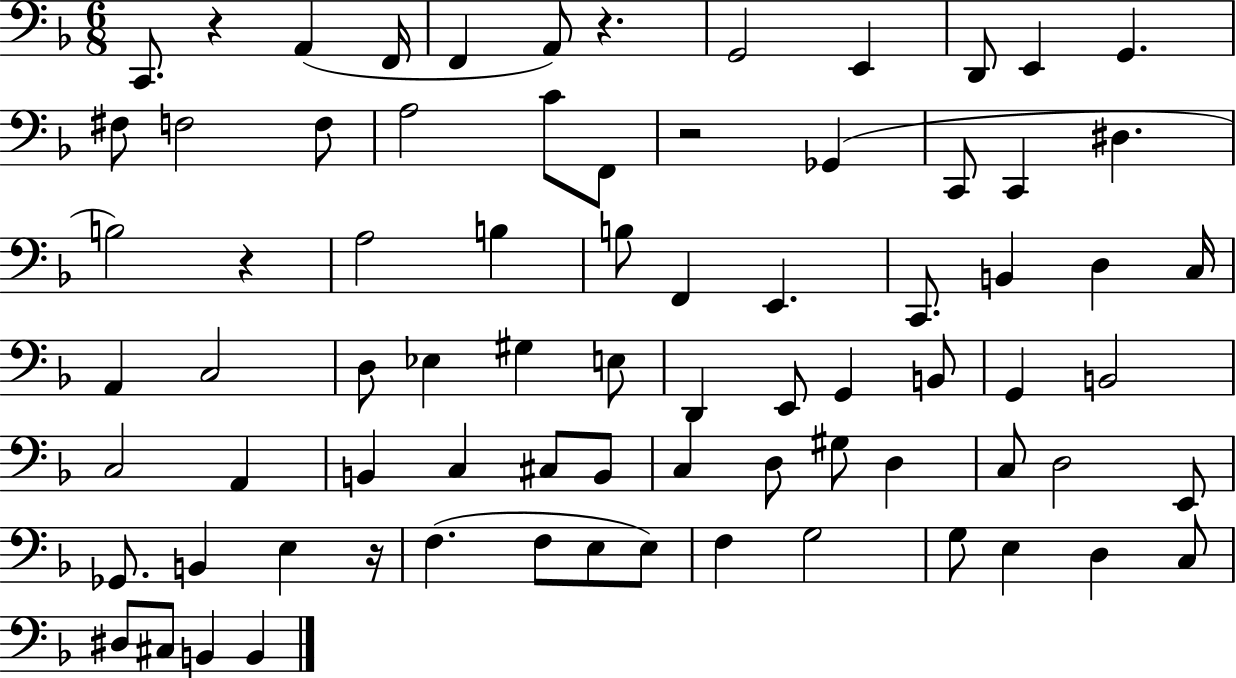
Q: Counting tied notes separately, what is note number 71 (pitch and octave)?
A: B2